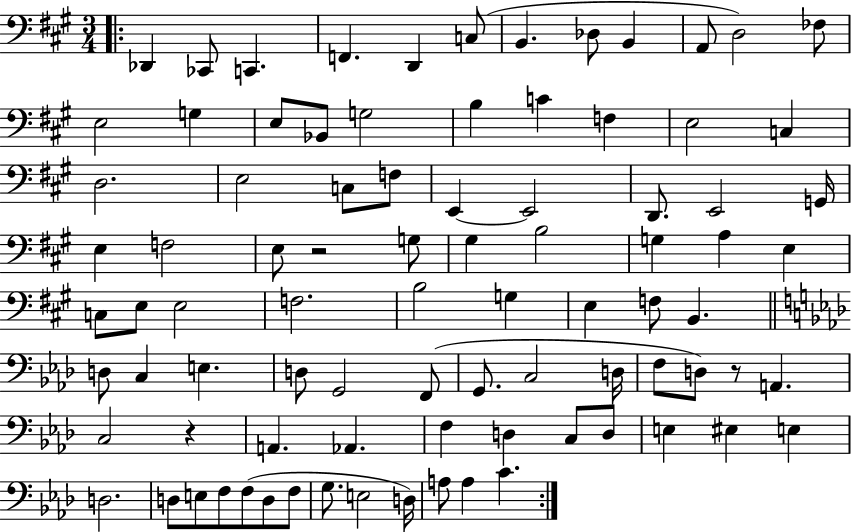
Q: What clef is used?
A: bass